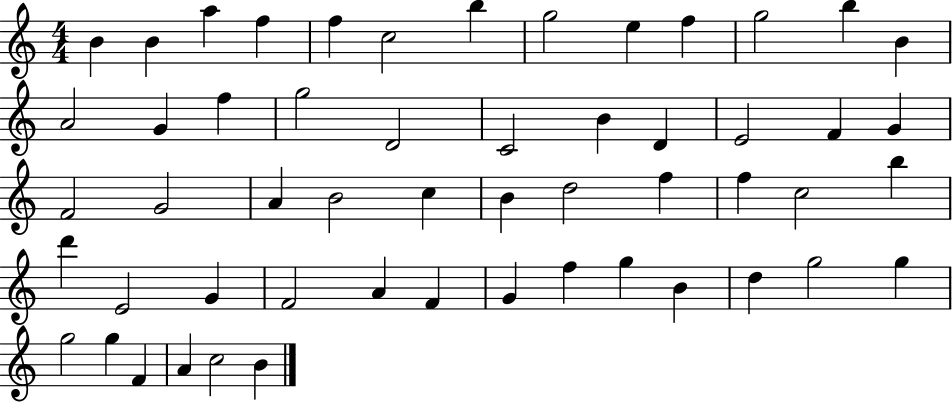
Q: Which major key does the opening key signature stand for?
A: C major